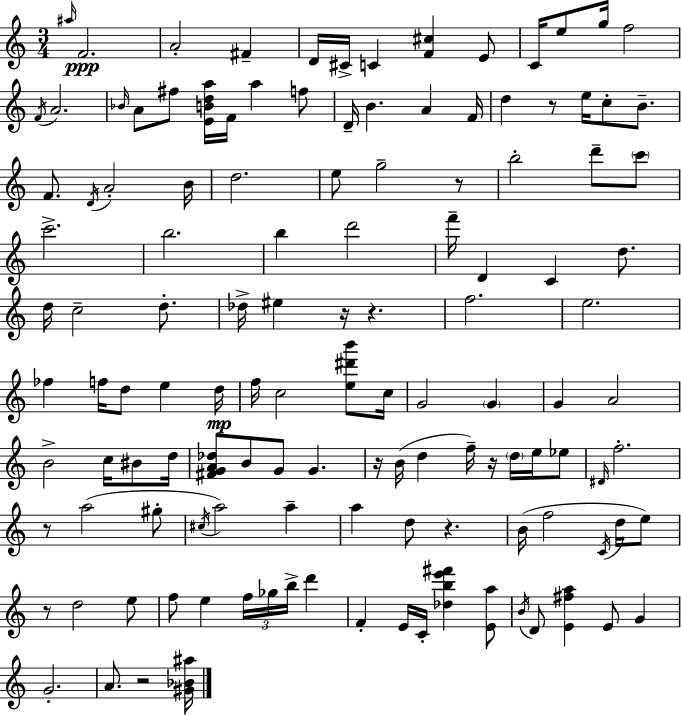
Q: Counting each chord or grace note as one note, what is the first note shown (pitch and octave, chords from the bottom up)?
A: A#5